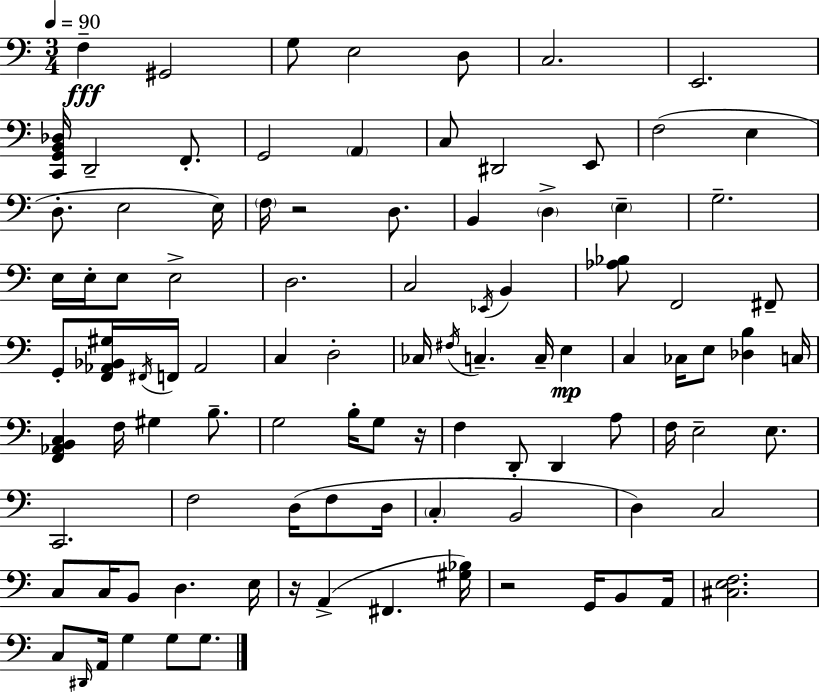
{
  \clef bass
  \numericTimeSignature
  \time 3/4
  \key a \minor
  \tempo 4 = 90
  f4--\fff gis,2 | g8 e2 d8 | c2. | e,2. | \break <c, g, b, des>16 d,2-- f,8.-. | g,2 \parenthesize a,4 | c8 dis,2 e,8 | f2( e4 | \break d8.-. e2 e16) | \parenthesize f16 r2 d8. | b,4 \parenthesize d4-> \parenthesize e4-- | g2.-- | \break e16 e16-. e8 e2-> | d2. | c2 \acciaccatura { ees,16 } b,4 | <aes bes>8 f,2 fis,8-- | \break g,8-. <f, aes, bes, gis>16 \acciaccatura { fis,16 } f,16 aes,2 | c4 d2-. | ces16 \acciaccatura { fis16 } c4.-- c16-- e4\mp | c4 ces16 e8 <des b>4 c16 | \break <f, aes, b, c>4 f16 gis4 b8.-- | g2 b16-. g8 r16 | f4 d,8-. d,4 a8 | f16 e2-- e8. | \break c,2. | f2 d16( f8 d16 | \parenthesize c4-. b,2 | d4) c2 | \break c8 c16 b,8 d4. e16 | r16 a,4->( fis,4. <gis bes>16) | r2 g,16 b,8 a,16 | <cis e f>2. | \break c8 \grace { dis,16 } a,16 g4 g8 g8. | \bar "|."
}